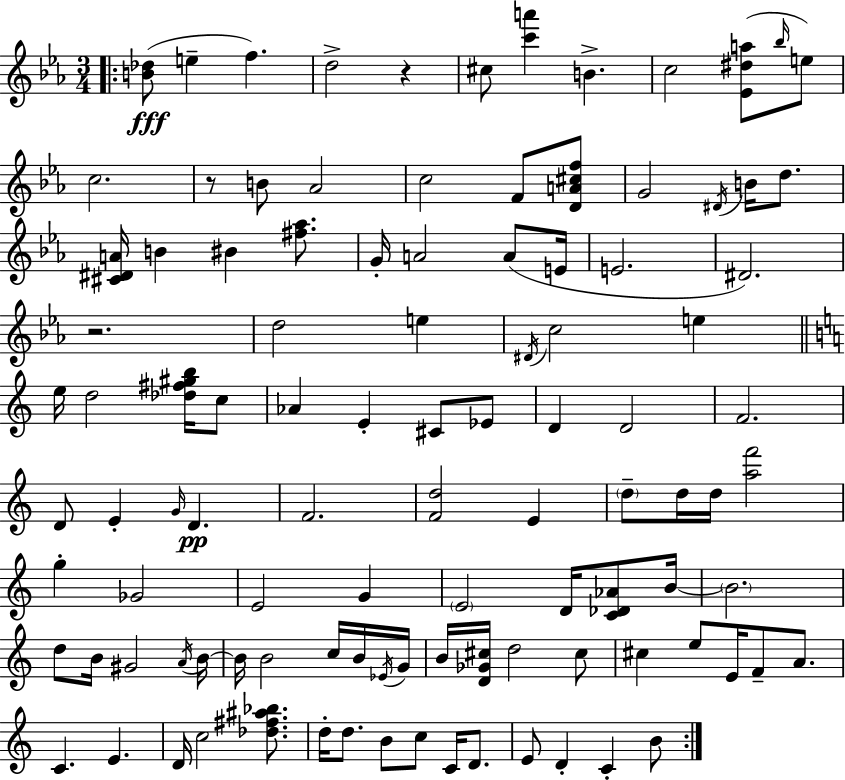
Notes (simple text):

[B4,Db5]/e E5/q F5/q. D5/h R/q C#5/e [C6,A6]/q B4/q. C5/h [Eb4,D#5,A5]/e {Bb5/s} E5/e C5/h. R/e B4/e Ab4/h C5/h F4/e [D4,A4,C#5,F5]/e G4/h {D#4/s} B4/s D5/e. [C#4,D#4,A4]/s B4/q B#4/q [F#5,Ab5]/e. G4/s A4/h A4/e E4/s E4/h. D#4/h. R/h. D5/h E5/q {D#4/s} C5/h E5/q E5/s D5/h [Db5,F#5,G#5,B5]/s C5/e Ab4/q E4/q C#4/e Eb4/e D4/q D4/h F4/h. D4/e E4/q {G4/s} D4/q. F4/h. [F4,D5]/h E4/q D5/e D5/s D5/s [A5,F6]/h G5/q Gb4/h E4/h G4/q E4/h D4/s [C4,Db4,Ab4]/e B4/s B4/h. D5/e B4/s G#4/h {A4/s} B4/s B4/s B4/h C5/s B4/s {Eb4/s} G4/s B4/s [D4,Gb4,C#5]/s D5/h C#5/e C#5/q E5/e E4/s F4/e A4/e. C4/q. E4/q. D4/s C5/h [Db5,F#5,A#5,Bb5]/e. D5/s D5/e. B4/e C5/e C4/s D4/e. E4/e D4/q C4/q B4/e